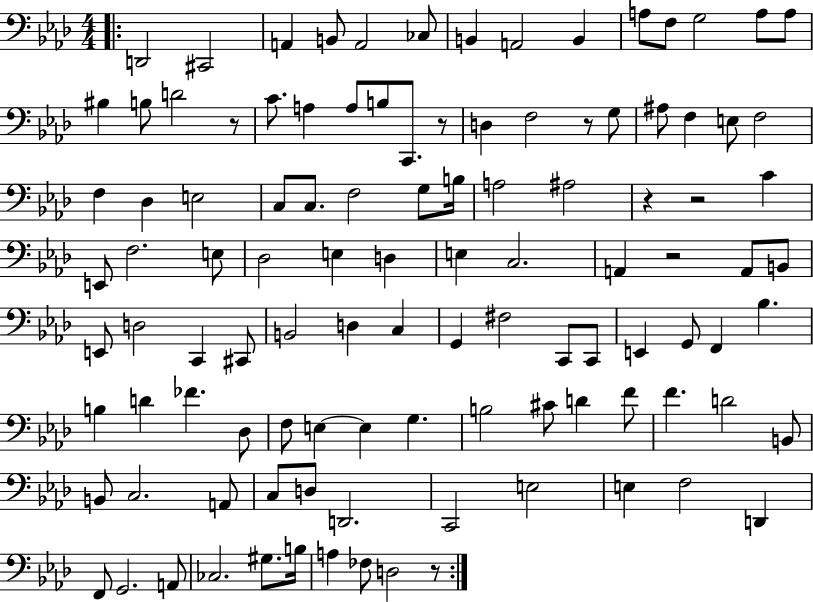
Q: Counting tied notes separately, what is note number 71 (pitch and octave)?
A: F3